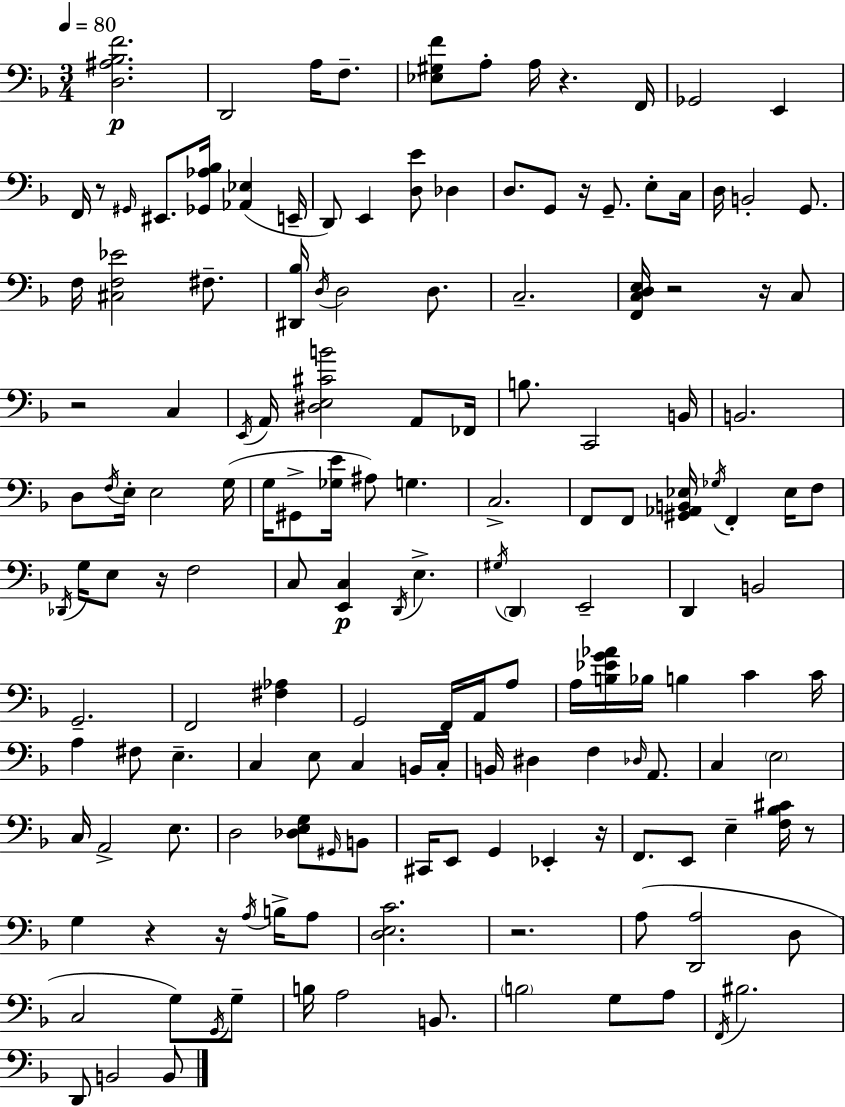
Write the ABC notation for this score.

X:1
T:
M:3/4
L:1/8
Q:1/4=80
K:F clef=bass
!p![D,^A,B,F]6 | D,,4 A,/2 !tenuto!F,3/2 | [_E,^G,F] .A, A,/2 z3 F,,/2 | _G,,4 E,,2 |
F,,/2 z {^G,,/2} ^E,,3/2 [_G,,_A,B,]/2 ([_A,,_E,]2 !tenuto!=E,,/2 | D,,) E,,2 [D,E] _D,2 | D,3/2 G,, z/2 !tenuto!G,,3/2 .E, C,/2 | D,/2 .=B,,4 G,,3/2 |
F,/2 [^C,F,_E]4 !tenuto!^F,3/2 | [^D,,B,]/2 {/=D,/2} =D,4 =D,3/2 | !tenuto!C,6 | [F,,C,D,E,]/2 z4 z/2 C, |
z4 C,2 | {/E,,/2} A,,/2 [^D,E,^C=B]4 A,, _F,,/2 | =B,3/2 C,,4 =B,,/2 | =B,,6 |
D, {/F,/2} .E,/2 E,4 (G,/2 | G,/2 !accent!^G,, [_G,E]/2 ^A,) =G,3 | !accent!C,6 | F,, F,, [^G,,_A,,=B,,_E,]/2 {/_G,/2} .F,,2 _E,/2 F, |
{/_D,,/2} G,/2 E, z/2 F,4 | C, !p![E,,C,]2 {/D,,/2} !accent!E,3 | {/^G,/2} D,,2 !tenuto!E,,4 | D,,2 =B,,4 |
!tenuto!G,,6 | F,,4 [^F,_A,]2 | G,,4 F,,/2 A,,/2 A, | A,/2 [=B,_EG_A]/2 _B,/2 =B,2 C2 C/2 |
A,2 ^F, !tenuto!E,3 | C,2 E, C,2 =B,,/2 .C,/2 | =B,,/2 ^D,2 F,2 {_D,/2} A,,3/2 | C,2 E,4 |
C,/2 !accent!A,,4 E,3/2 | D,4 [_D,E,G,] {^G,,/2} =B,, | ^C,,/2 E,, G,,2 ._E,,2 z/2 | F,,3/2 E,, !tenuto!E,2 [F,B,^C]/2 z |
G,2 z2 z/2 {/A,/2} !accent!=B,/2 A, | [D,E,C]6 | z6 | (A, [D,,A,]4 D, |
C,4 G,) {/G,,/2} !tenuto!G, | =B,/2 A,4 =B,,3/2 | =B,4 G, A, | {/F,,/2} ^B,6 |
D,, =B,,4 =B,, |]